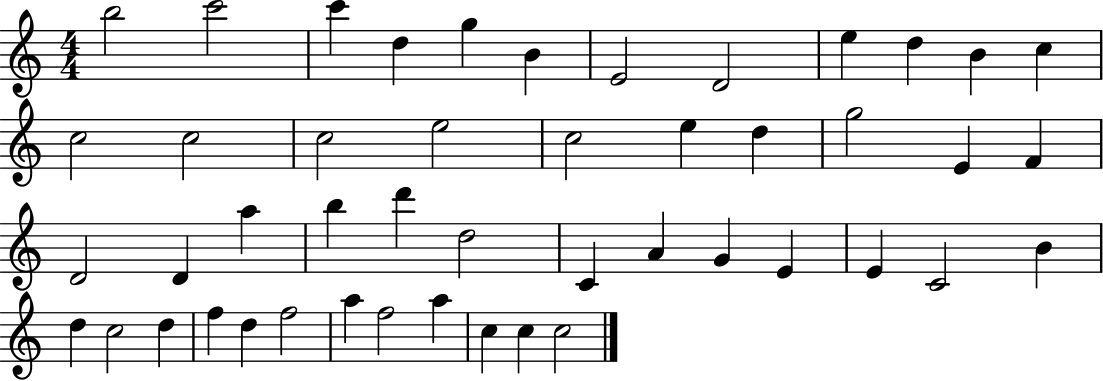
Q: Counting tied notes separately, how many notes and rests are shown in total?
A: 47